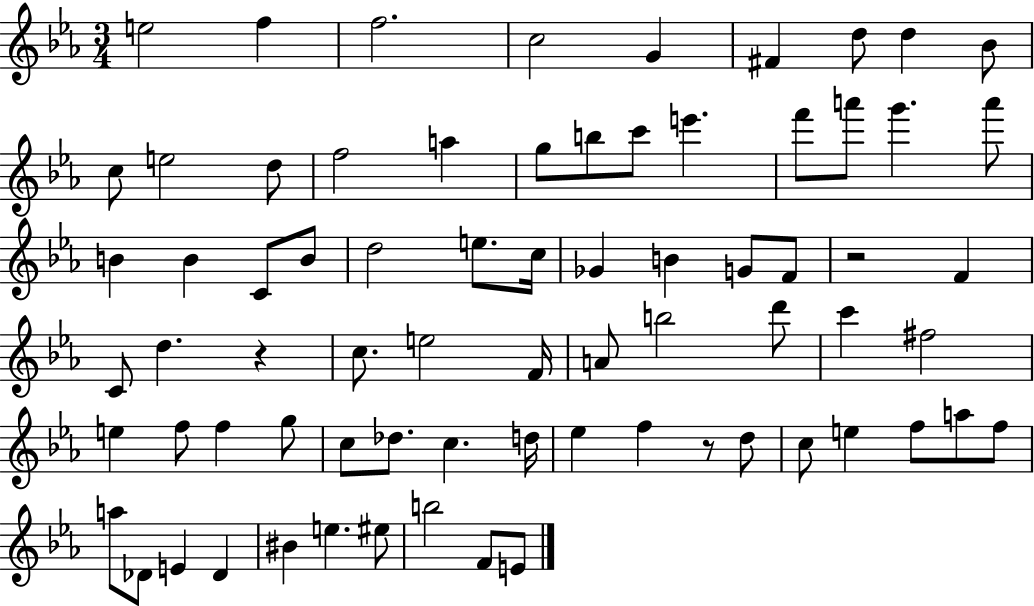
{
  \clef treble
  \numericTimeSignature
  \time 3/4
  \key ees \major
  e''2 f''4 | f''2. | c''2 g'4 | fis'4 d''8 d''4 bes'8 | \break c''8 e''2 d''8 | f''2 a''4 | g''8 b''8 c'''8 e'''4. | f'''8 a'''8 g'''4. a'''8 | \break b'4 b'4 c'8 b'8 | d''2 e''8. c''16 | ges'4 b'4 g'8 f'8 | r2 f'4 | \break c'8 d''4. r4 | c''8. e''2 f'16 | a'8 b''2 d'''8 | c'''4 fis''2 | \break e''4 f''8 f''4 g''8 | c''8 des''8. c''4. d''16 | ees''4 f''4 r8 d''8 | c''8 e''4 f''8 a''8 f''8 | \break a''8 des'8 e'4 des'4 | bis'4 e''4. eis''8 | b''2 f'8 e'8 | \bar "|."
}